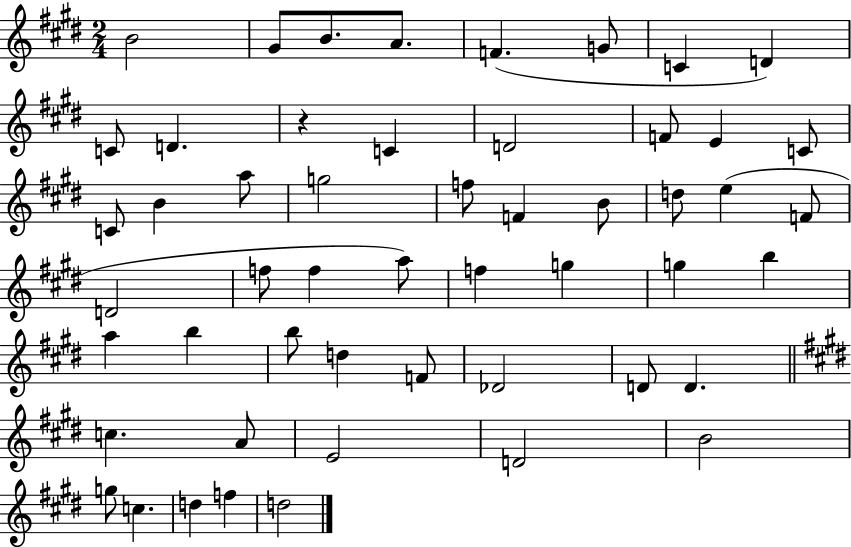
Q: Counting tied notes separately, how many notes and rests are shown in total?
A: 52